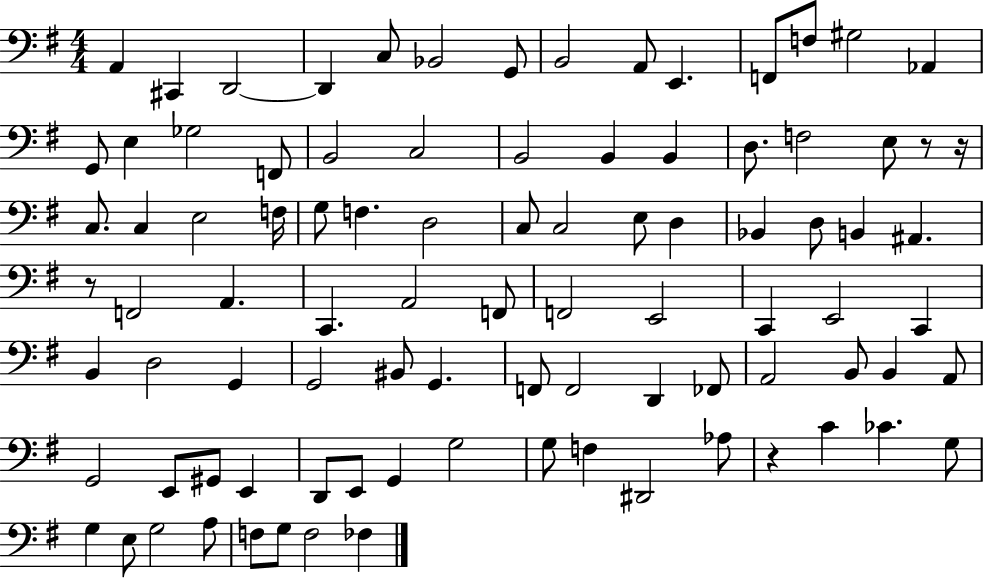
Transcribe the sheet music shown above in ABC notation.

X:1
T:
M:4/4
L:1/8
K:G clef=bass
A,,2 ^C,,2 D,,4- | D,,2 C, _B,,4 G,, | B,,4 A,, E,,3 | =F,, =F, ^G,4 _A,,2 |
G,, E,2 _G,4 =F,, | B,,4 C,4 | B,,4 B,,2 B,,2 | D,3/2 =F,4 E, z z/2 |
C,3/2 C,2 E,4 =F,/2 | G, =F,3 D,4 | C, C,4 E, D,2 | _B,,2 D, =B,,2 ^A,,3 |
z =F,,4 A,,3 | C,,3 A,,4 =F,, | =F,,4 E,,4 | C,,2 E,,4 C,,2 |
B,,2 D,4 G,,2 | G,,4 ^B,, G,,3 | =F,, =F,,4 D,,2 _F,, | A,,4 B,, B,,2 A,, |
G,,4 E,, ^G,, E,,2 | D,, E,, G,,2 G,4 | G, =F,2 ^D,,4 _A, | z2 C2 _C3 G, |
G,2 E, G,4 A, | =F, G, =F,4 _F,2 |]